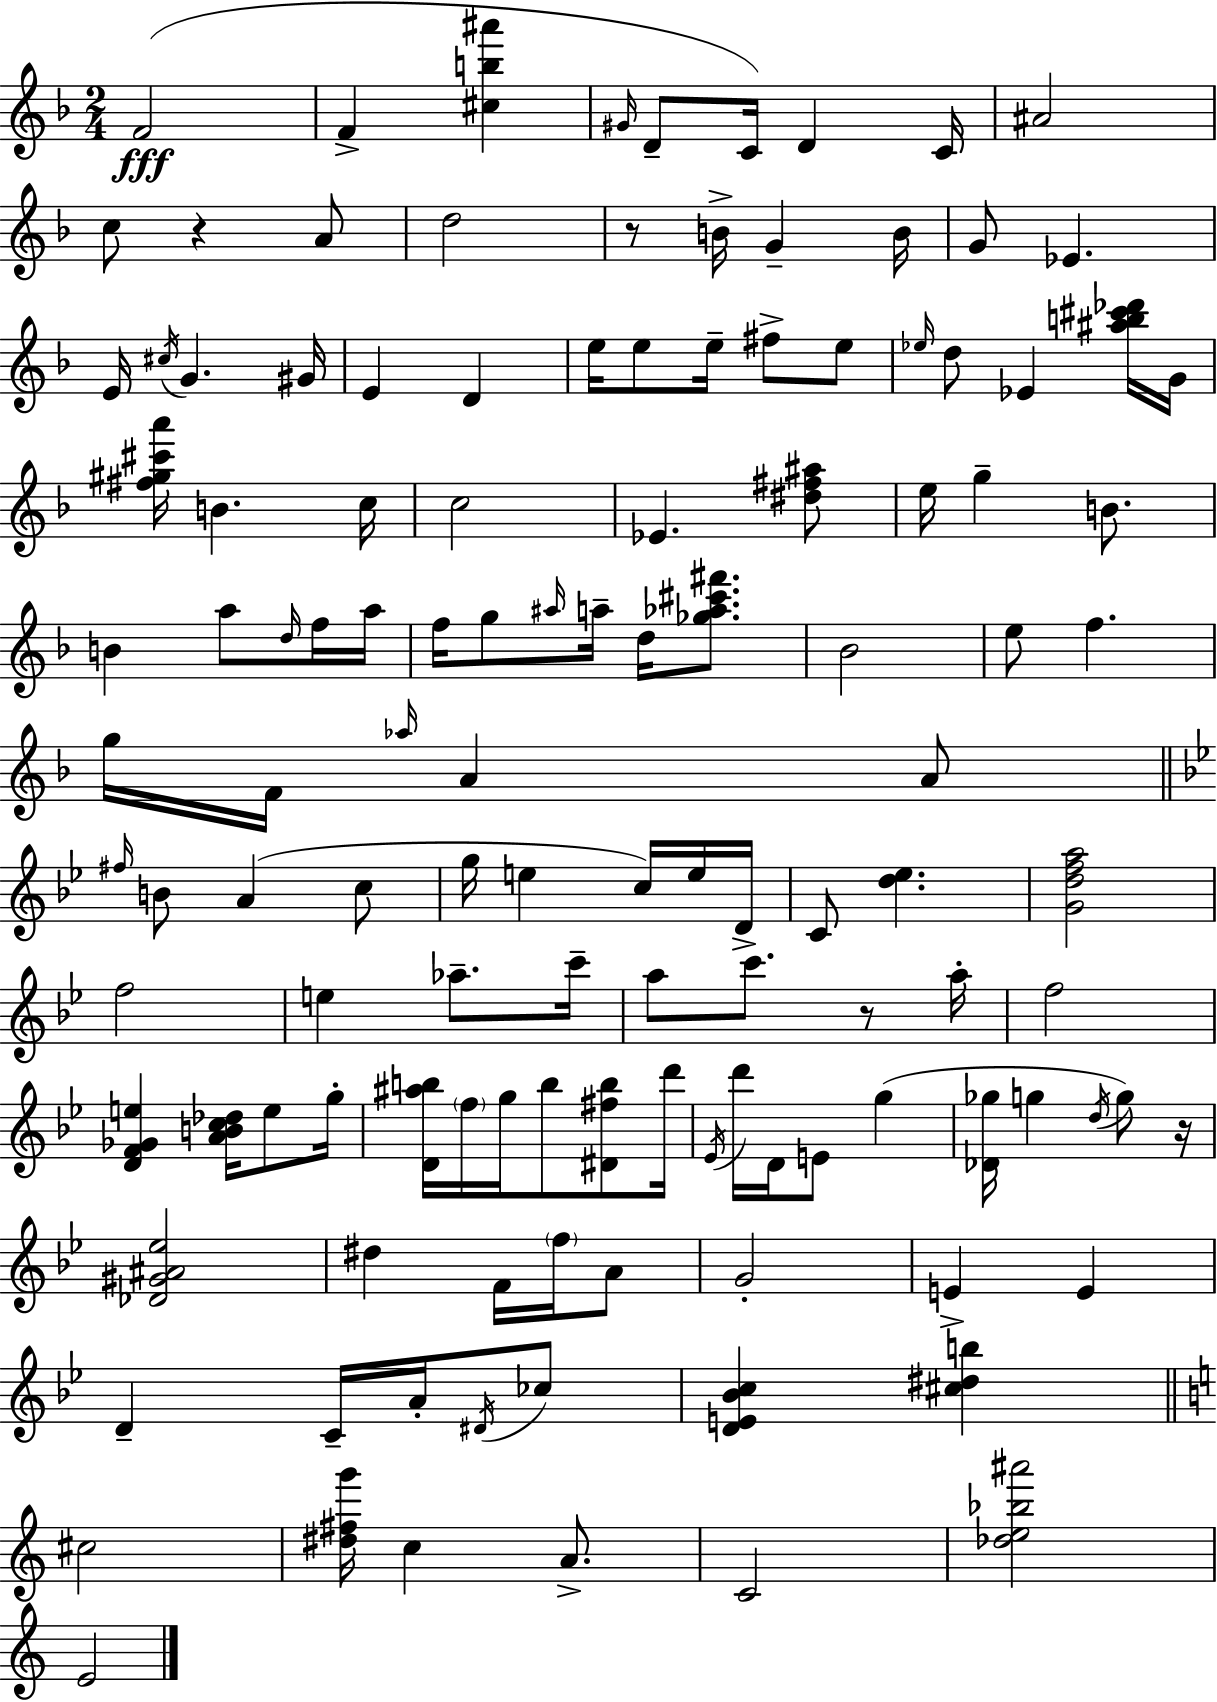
X:1
T:
M:2/4
L:1/8
K:F
(!fff!F4 | !accent!F2 [^c=b^a']2 | {^G/2} !tenuto!D C/2) D2 C/2 | ^A4 |
c z2 A | d4 | z !accent!=B/2 !tenuto!G2 =B/2 | G _E3 |
E/2 {/^c/2} G3 ^G/2 | E2 D2 | e/2 e !tenuto!e/2 !accent!^f e | {_e/2} d _E2 [^a=b^c'_d']/2 G/2 |
[^f^g^c'a']/2 =B3 =c/2 | c4 | _E3 [^d^f^a] | e/2 !tenuto!g2 =B3/2 |
=B2 a {d/2} f/2 a/2 | f/2 g {^a/2} !tenuto!=a/2 d/2 [_g_a^c'^f']3/2 | B4 | e f3 |
g/2 F/2 {_a/2} =A2 =A ||
K:Gm
{^f/2} =B (A2 c | g/2 =e2 c/2) =e/2 !accent!D/2 | C [de]3 | [Gdfa]4 |
f4 | =e2 !tenuto!_a3/2 !tenuto!c'/2 | a c'3/2 z .a/2 | f4 |
[DF_G=e]2 [A=Bc_d]/2 =e .=g/2 | [D^a=b]/2 f/2 g/2 =b [^D^f=b] =d'/2 | {/E/2} d'/2 D/2 =E (g2 | [_D_g]/2 =g2 {/=d/2} =g) z/2 |
[_D^G^Ae]4 | ^d2 F/2 f/2 A | .G4 | !accent!=E2 =E2 |
!tenuto!D2 !tenuto!C/2 .A/2 {/^D/2} _c | [D=EBc]2 [^c^d=b]2 ||
K:C
^c4 | [^d^fg']/2 c2 !accent!A3/2 | C4 | [_de_b^a']4 |
E4 |]